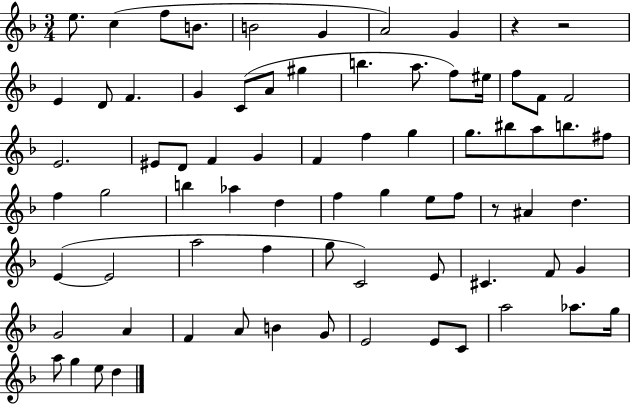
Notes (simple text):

E5/e. C5/q F5/e B4/e. B4/h G4/q A4/h G4/q R/q R/h E4/q D4/e F4/q. G4/q C4/e A4/e G#5/q B5/q. A5/e. F5/e E#5/s F5/e F4/e F4/h E4/h. E#4/e D4/e F4/q G4/q F4/q F5/q G5/q G5/e. B#5/e A5/e B5/e. F#5/e F5/q G5/h B5/q Ab5/q D5/q F5/q G5/q E5/e F5/e R/e A#4/q D5/q. E4/q E4/h A5/h F5/q G5/e C4/h E4/e C#4/q. F4/e G4/q G4/h A4/q F4/q A4/e B4/q G4/e E4/h E4/e C4/e A5/h Ab5/e. G5/s A5/e G5/q E5/e D5/q